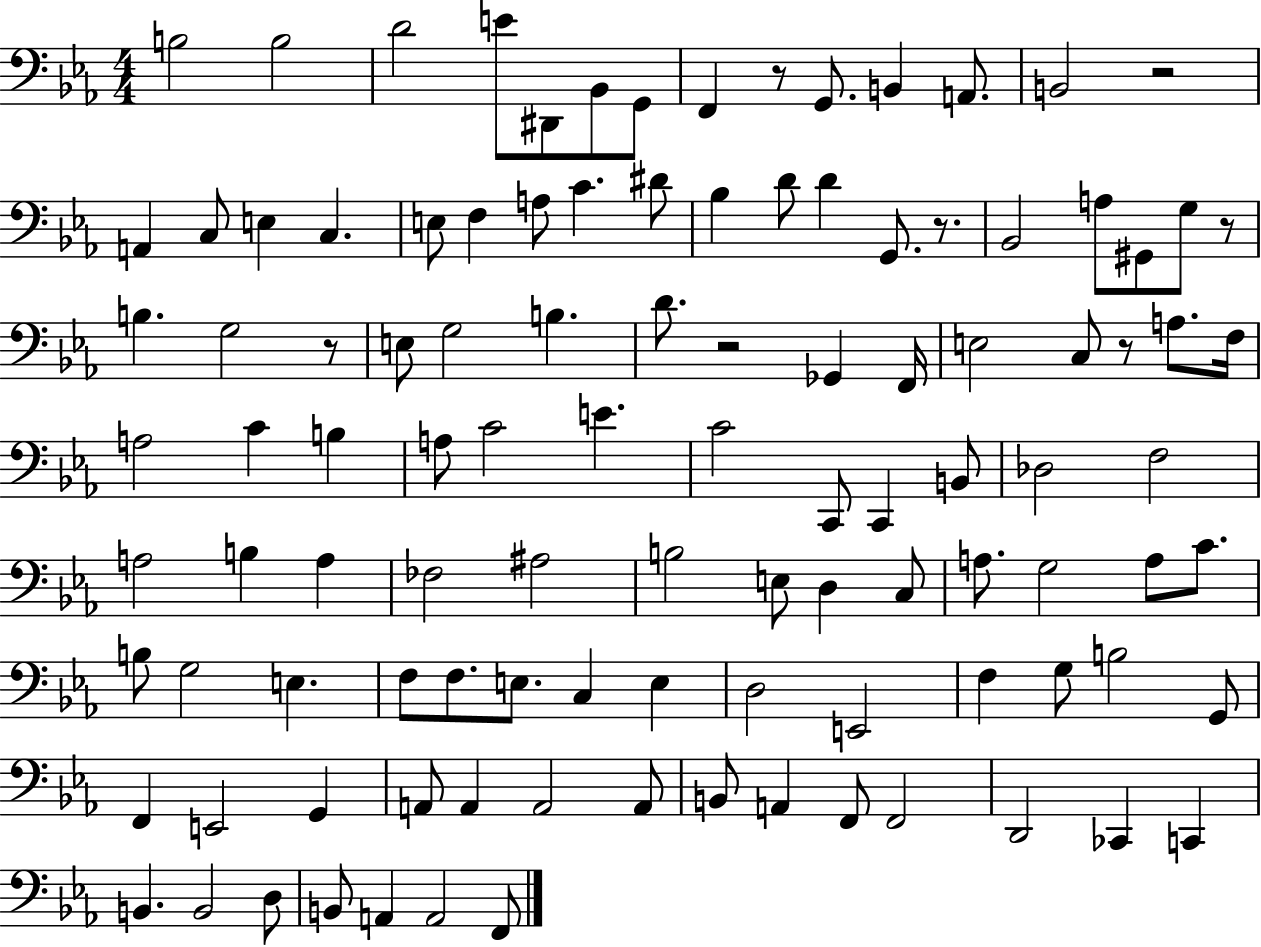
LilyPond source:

{
  \clef bass
  \numericTimeSignature
  \time 4/4
  \key ees \major
  b2 b2 | d'2 e'8 dis,8 bes,8 g,8 | f,4 r8 g,8. b,4 a,8. | b,2 r2 | \break a,4 c8 e4 c4. | e8 f4 a8 c'4. dis'8 | bes4 d'8 d'4 g,8. r8. | bes,2 a8 gis,8 g8 r8 | \break b4. g2 r8 | e8 g2 b4. | d'8. r2 ges,4 f,16 | e2 c8 r8 a8. f16 | \break a2 c'4 b4 | a8 c'2 e'4. | c'2 c,8 c,4 b,8 | des2 f2 | \break a2 b4 a4 | fes2 ais2 | b2 e8 d4 c8 | a8. g2 a8 c'8. | \break b8 g2 e4. | f8 f8. e8. c4 e4 | d2 e,2 | f4 g8 b2 g,8 | \break f,4 e,2 g,4 | a,8 a,4 a,2 a,8 | b,8 a,4 f,8 f,2 | d,2 ces,4 c,4 | \break b,4. b,2 d8 | b,8 a,4 a,2 f,8 | \bar "|."
}